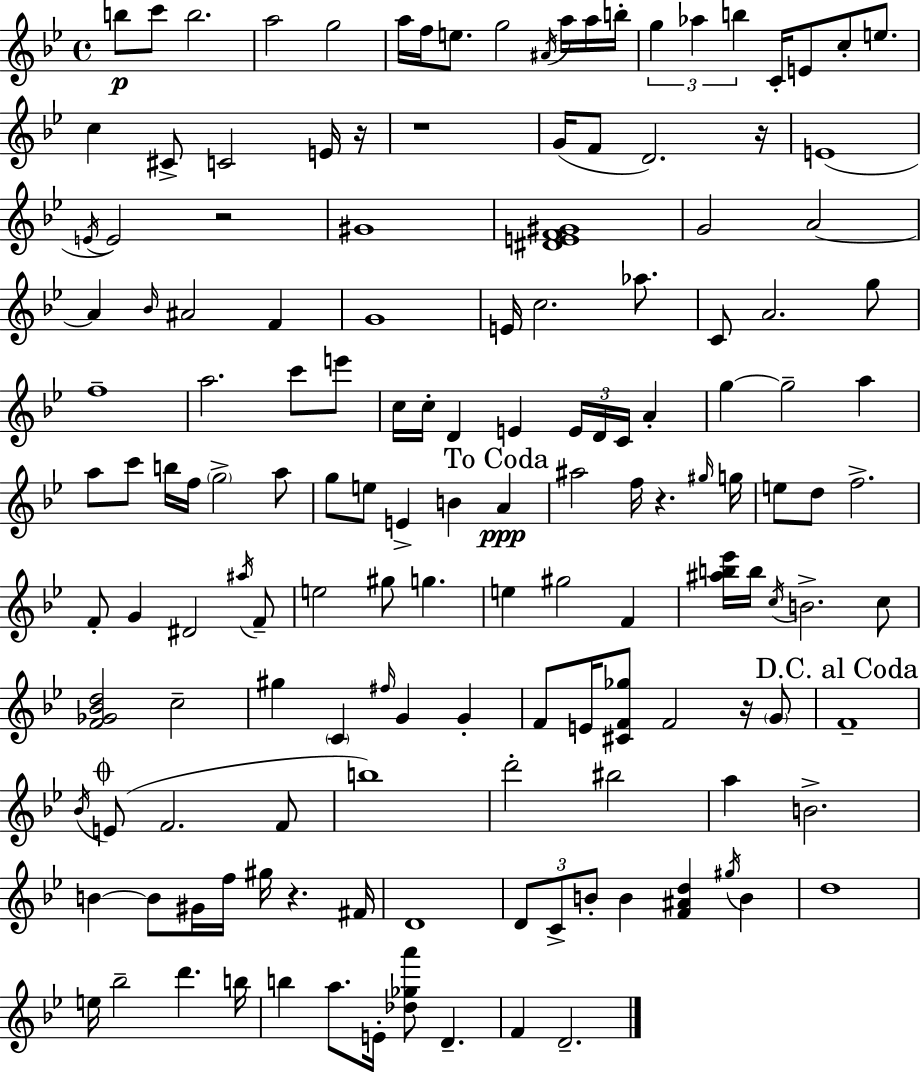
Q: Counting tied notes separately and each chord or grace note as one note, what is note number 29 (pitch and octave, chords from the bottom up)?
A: E4